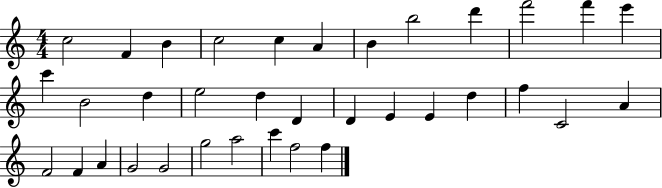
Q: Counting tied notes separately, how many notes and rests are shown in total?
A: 35